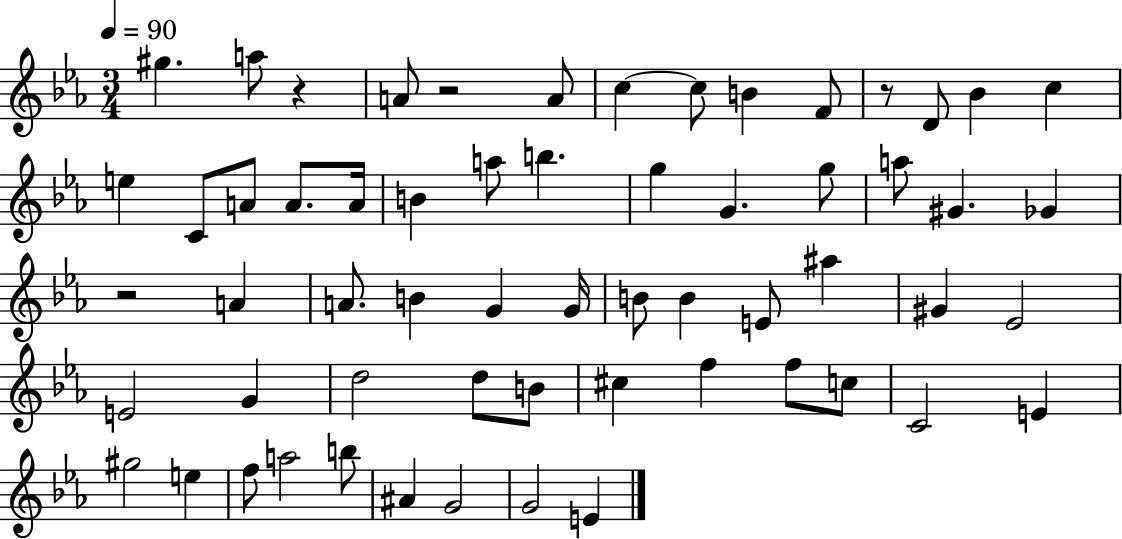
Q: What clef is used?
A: treble